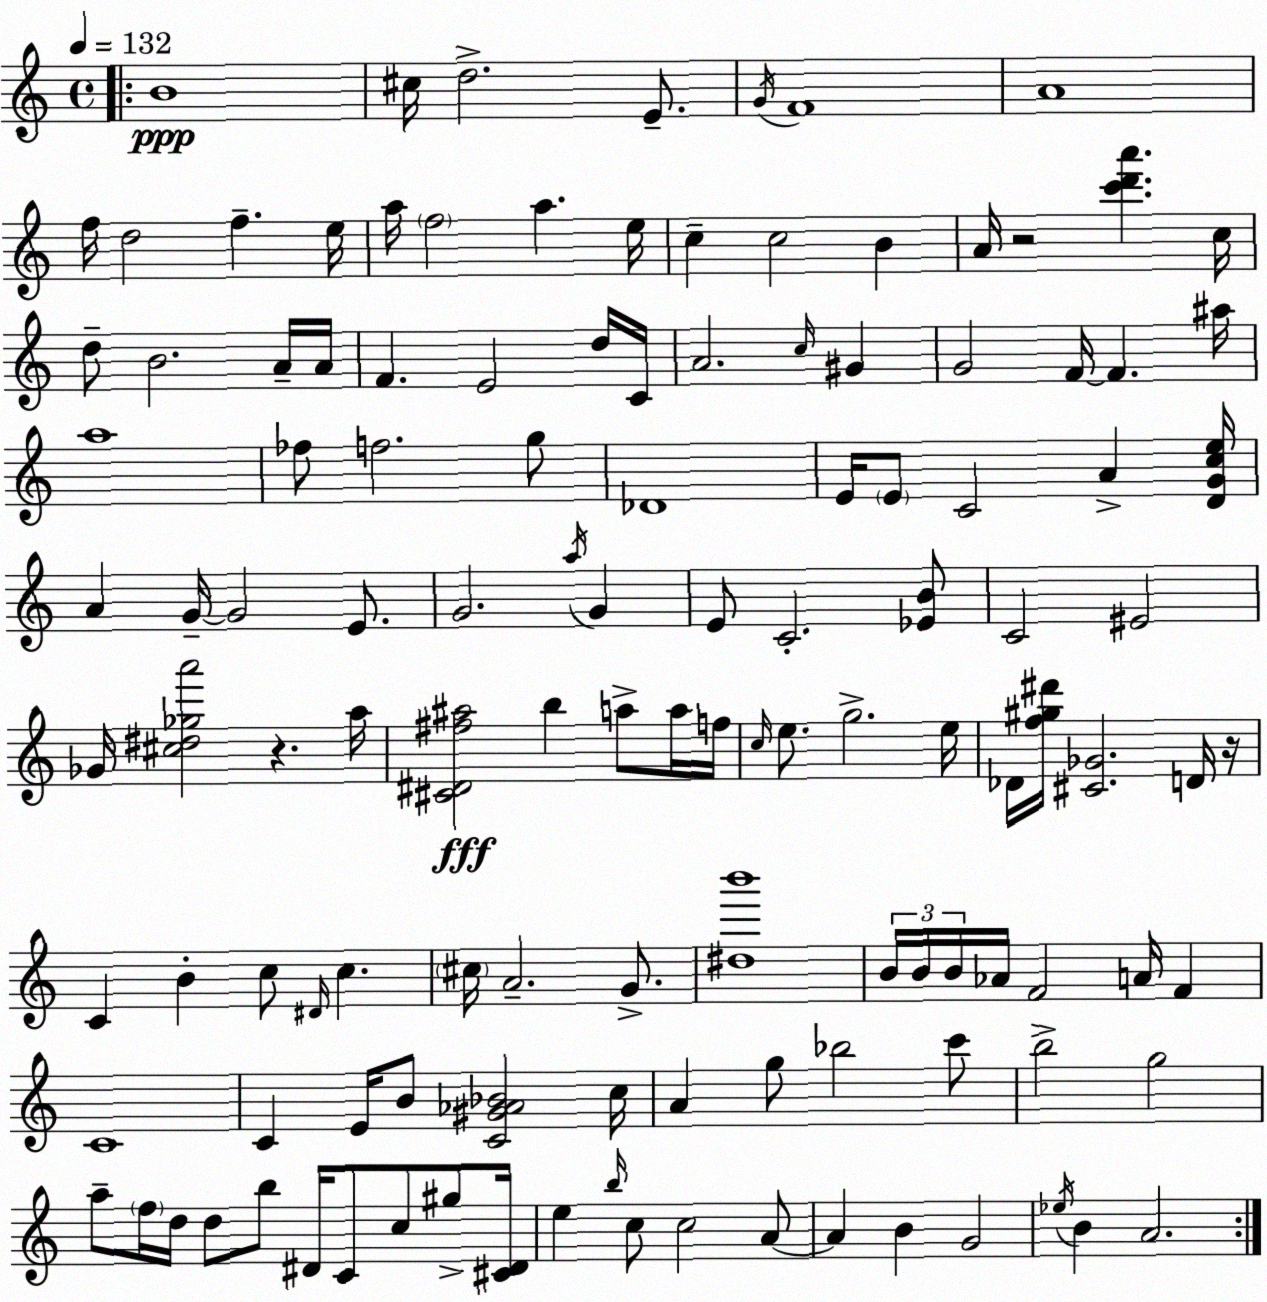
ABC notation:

X:1
T:
M:C
L:1/8
Q:1/4=132
K:Am
|: !ppp!B8 | ^c/2 !accent!d6 !tenuto!E3/2 | {/G/2} F8 | A8 |
f/2 d4 !tenuto!f3 e/2 | a/2 f4 a3 e/2 | !tenuto!c2 c4 B2 | A/2 z4 [c'd'a']3 c/2 |
!tenuto!d B6 !tenuto!A/2 A/2 | F3 E4 d/2 C/2 | A6 {c/2} ^G2 | G4 F/2- F3 ^a/2 |
a8 | _f =f6 g | _D8 | E/2 E C4 !accent!A2 [DGce]/2 |
A2 !tenuto!G/2- G4 E3/2 | G6 {/a/2} G2 | E .C6 [_EB] | C4 ^E4 |
_G/2 [^c^d_ga']4 z3 a/2 | !fff![^C^D^f^a]4 b2 !accent!=a =a/2 =f/2 | {c/2} e3/2 !accent!g6 e/2 | _D/2 [f^g^d']/2 [^C_G]6 =D/2 z/2 |
C2 .B2 c {^D/2} c3 | ^c/2 !tenuto!A6 !accent!G3/2 | [^db']8 | (3B/2 B/2 B/2 _A/2 F4 =A/2 F2 |
C8 | C2 E/2 B [C^G_A_B]4 c/2 | A2 g _b4 c' | !accent!b4 g4 |
!tenuto!a f/2 d/2 d b ^D/2 C c !accent!^g [^C^D]/2 | e2 {b/2} c c4 A- | A2 B2 G4 | {/_e/2} B2 A6 :|